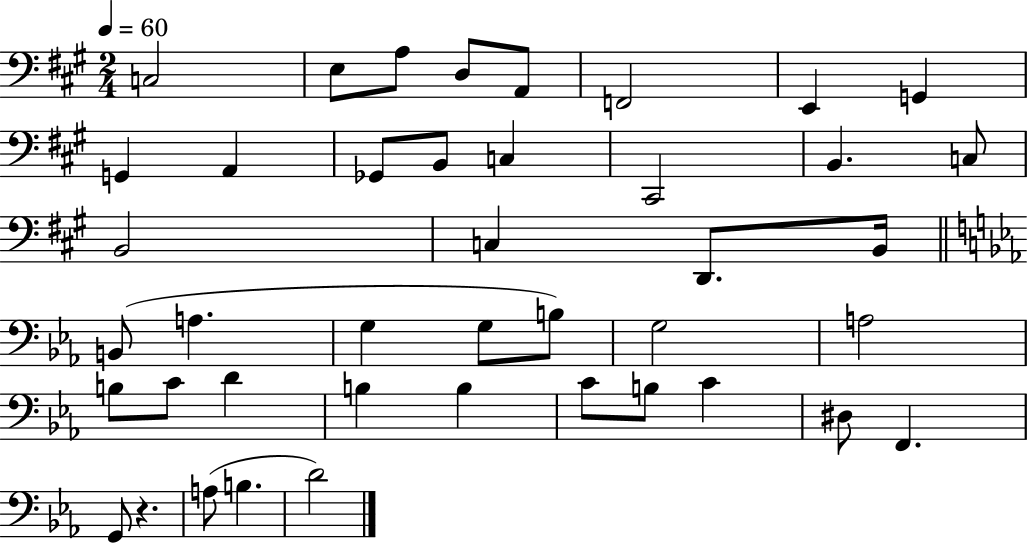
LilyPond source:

{
  \clef bass
  \numericTimeSignature
  \time 2/4
  \key a \major
  \tempo 4 = 60
  c2 | e8 a8 d8 a,8 | f,2 | e,4 g,4 | \break g,4 a,4 | ges,8 b,8 c4 | cis,2 | b,4. c8 | \break b,2 | c4 d,8. b,16 | \bar "||" \break \key ees \major b,8( a4. | g4 g8 b8) | g2 | a2 | \break b8 c'8 d'4 | b4 b4 | c'8 b8 c'4 | dis8 f,4. | \break g,8 r4. | a8( b4. | d'2) | \bar "|."
}